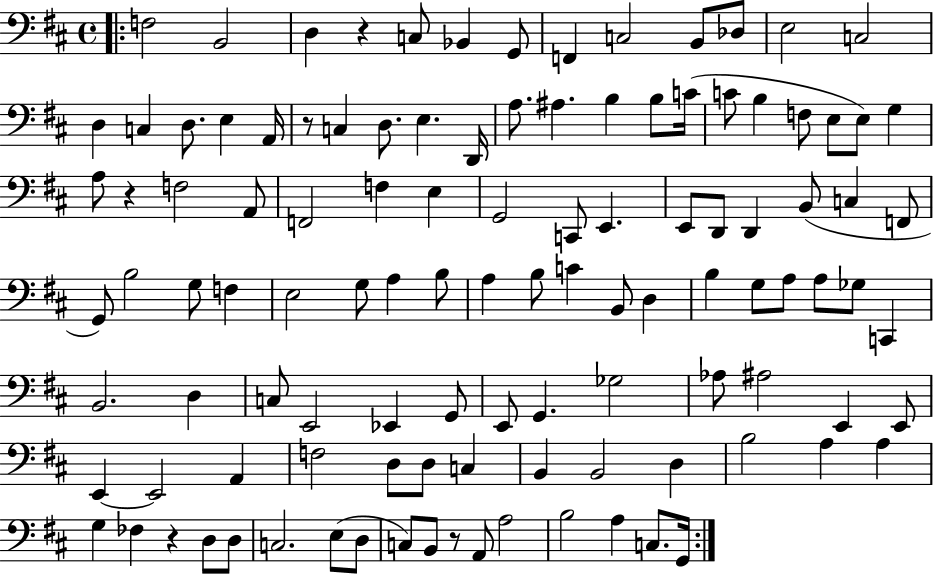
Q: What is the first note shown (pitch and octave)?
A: F3